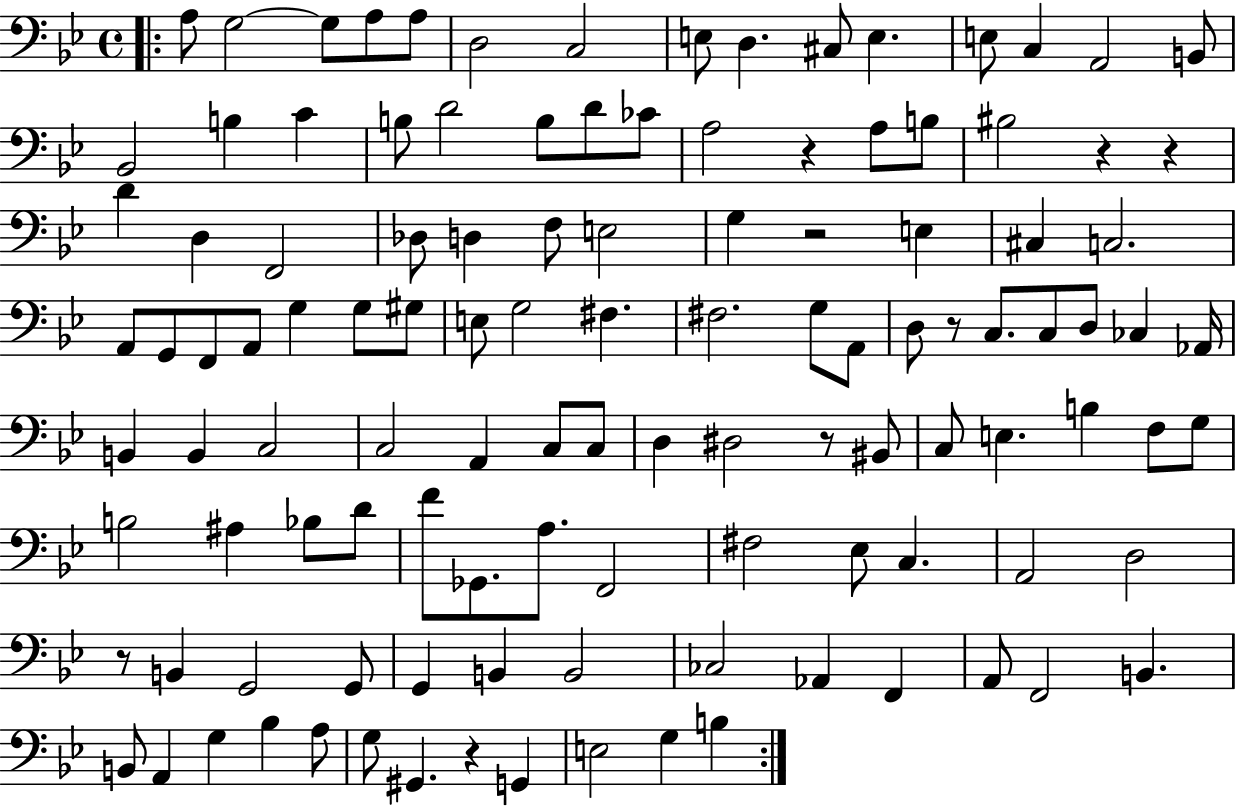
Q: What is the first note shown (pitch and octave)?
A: A3